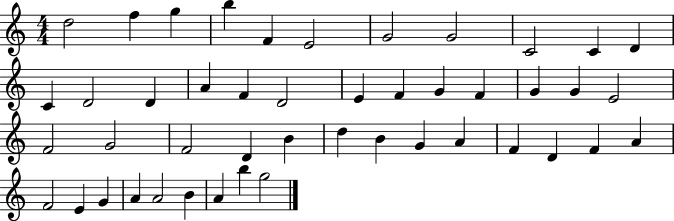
{
  \clef treble
  \numericTimeSignature
  \time 4/4
  \key c \major
  d''2 f''4 g''4 | b''4 f'4 e'2 | g'2 g'2 | c'2 c'4 d'4 | \break c'4 d'2 d'4 | a'4 f'4 d'2 | e'4 f'4 g'4 f'4 | g'4 g'4 e'2 | \break f'2 g'2 | f'2 d'4 b'4 | d''4 b'4 g'4 a'4 | f'4 d'4 f'4 a'4 | \break f'2 e'4 g'4 | a'4 a'2 b'4 | a'4 b''4 g''2 | \bar "|."
}